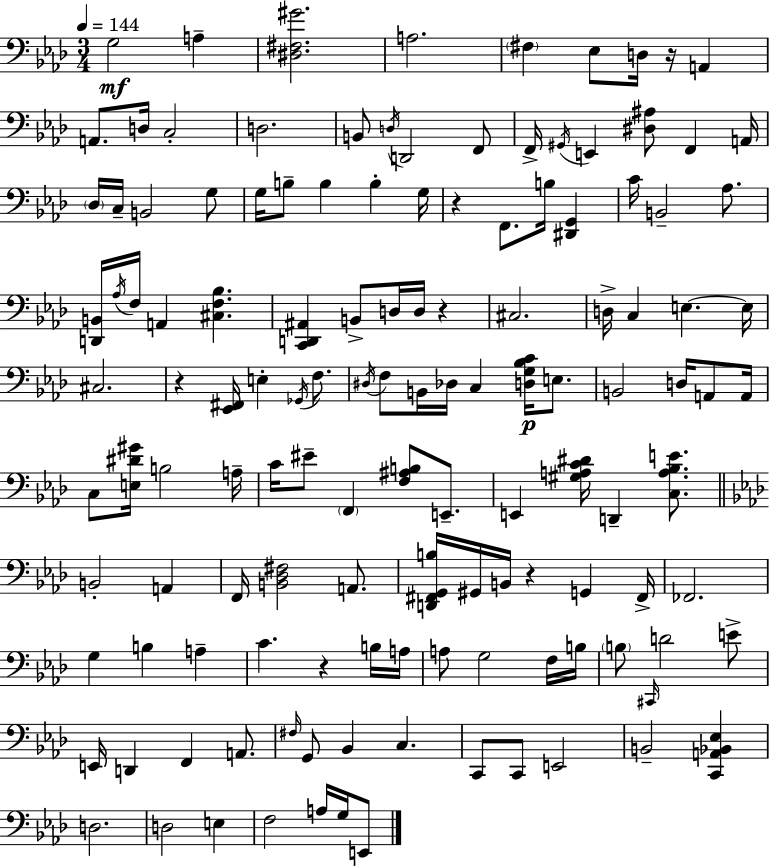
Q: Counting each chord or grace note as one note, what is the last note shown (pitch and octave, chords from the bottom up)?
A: E2